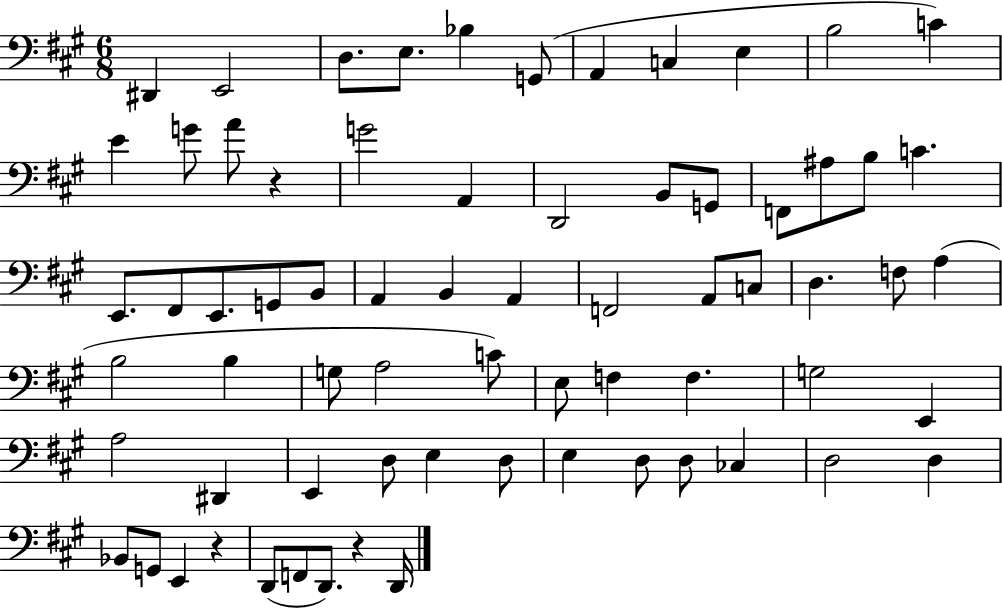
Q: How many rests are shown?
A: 3